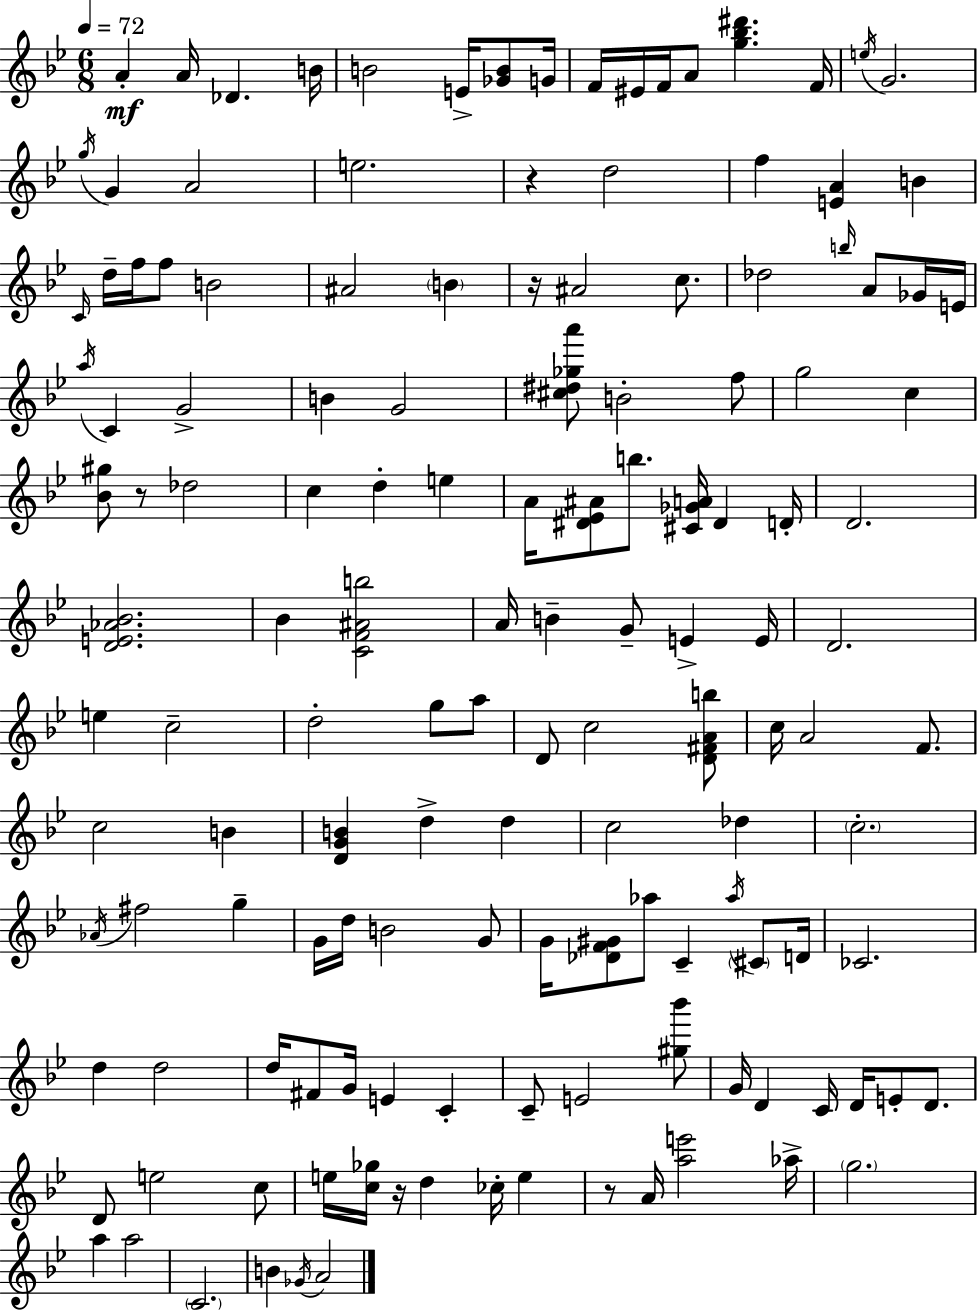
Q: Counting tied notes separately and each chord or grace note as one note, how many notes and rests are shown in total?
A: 142